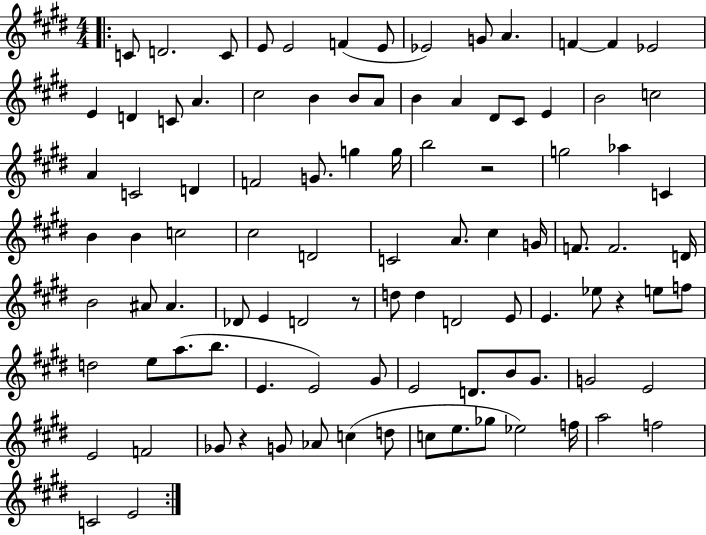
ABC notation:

X:1
T:
M:4/4
L:1/8
K:E
|: =C =D6 =C | E E4 (=F2 E | _E4) =G A3 | =F2- =F2 _E4 |
E2 =D2 =C A3 | c4 B2 B A | B2 A2 D C E2 | B4 =c4 |
A2 =C4 =D2 | =F4 =G3/2 =g2 =g/2 | b4 z4 | =g4 _a2 =C2 |
B2 B2 =c4 | c4 =D4 | =C4 A3/2 ^c2 =G/2 | =F3/2 =F6 =D/2 |
B4 ^A ^A3 | _D E2 =D4 z | =d =d2 =D4 E | E3 _e z2 =e =f |
=d4 e (a3/2 b3/2 | E3 E4) G | E4 =D3/2 B G3/2 | =G4 E4 |
E4 =F4 | _G z2 =G _A (=c2 =d | =c e3/2 _g _e4) =f/2 | a4 =f4 |
=C4 E4 :|